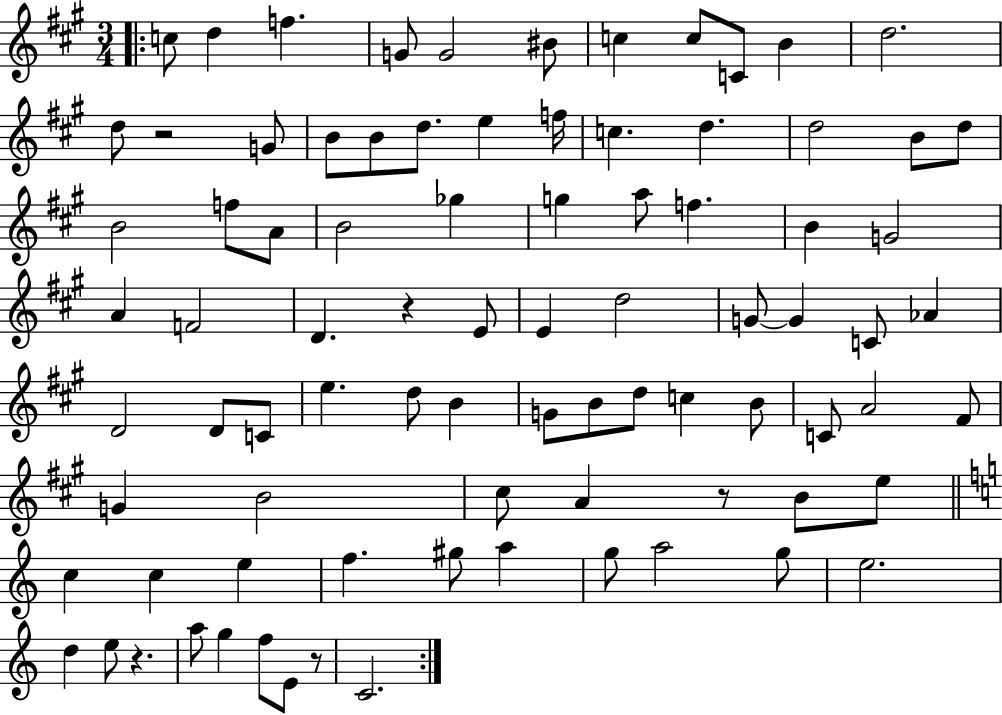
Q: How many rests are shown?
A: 5